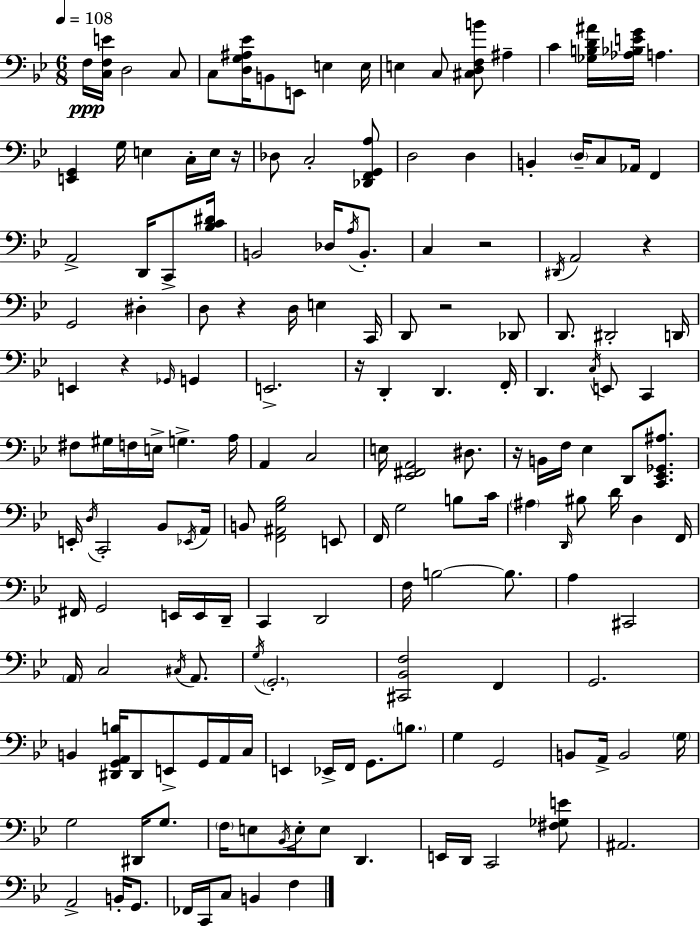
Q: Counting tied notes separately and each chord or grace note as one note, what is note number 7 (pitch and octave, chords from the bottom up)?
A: B2